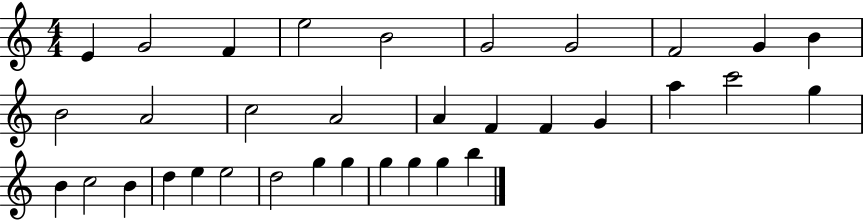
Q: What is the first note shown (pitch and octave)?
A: E4